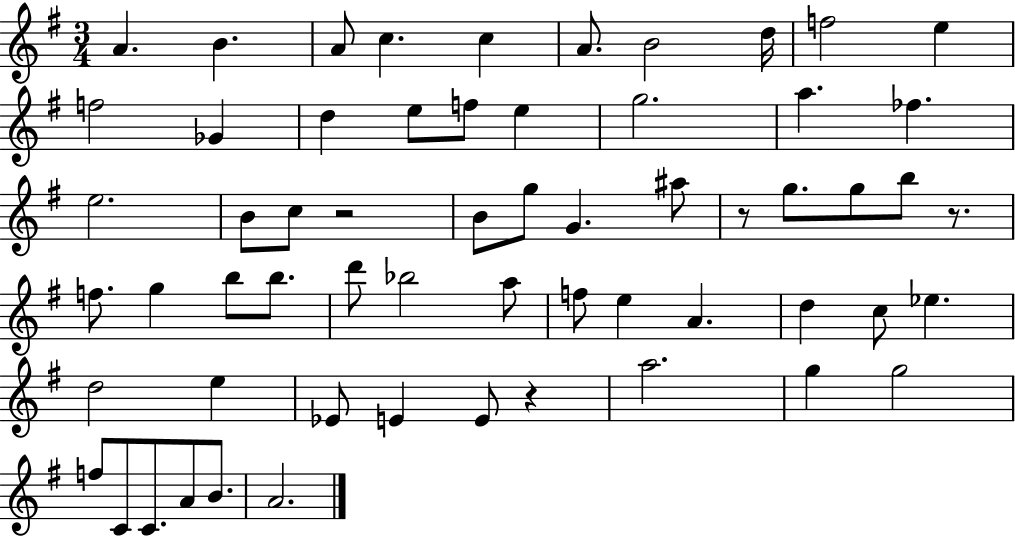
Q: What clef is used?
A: treble